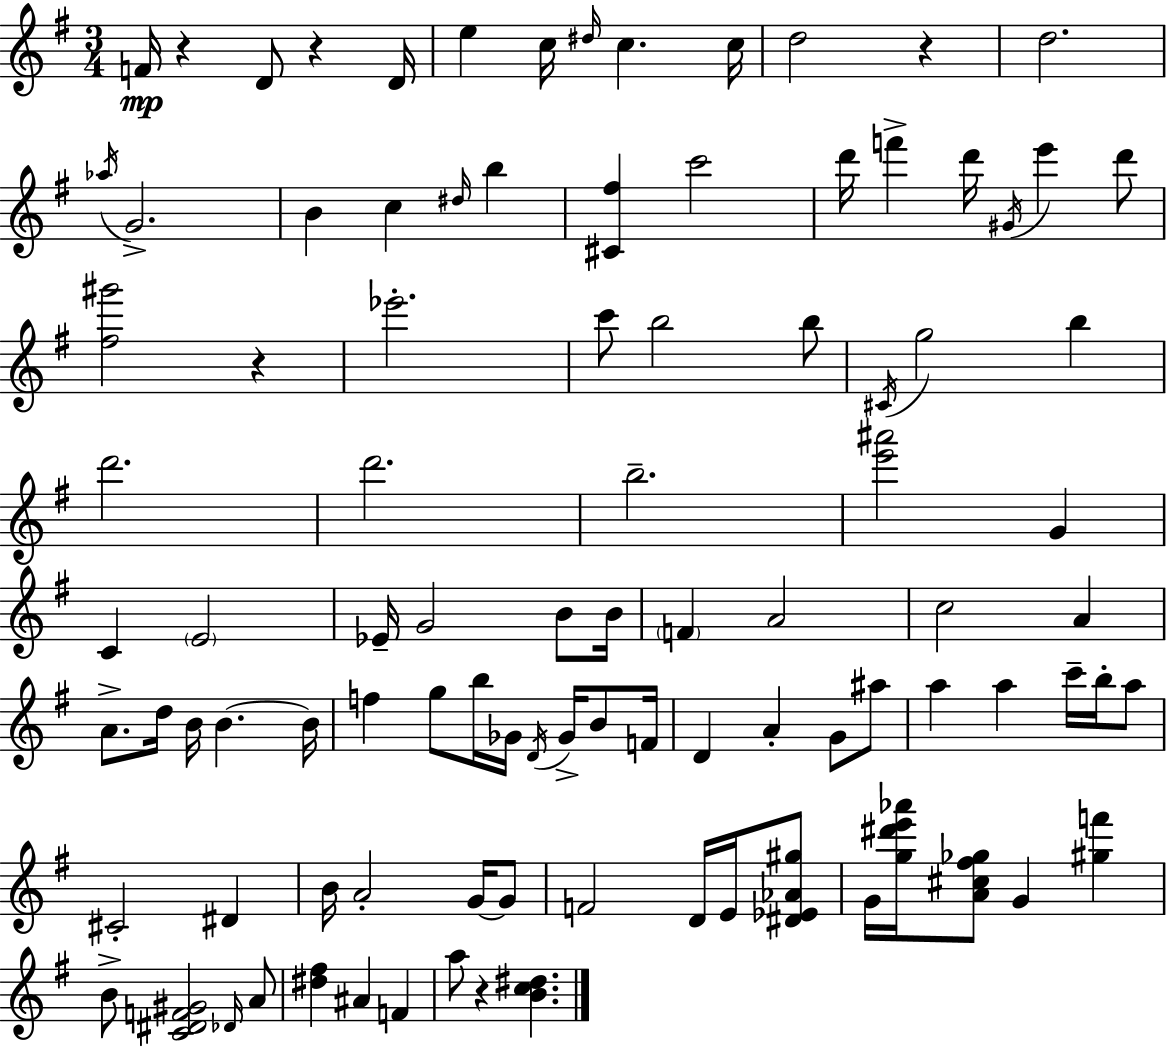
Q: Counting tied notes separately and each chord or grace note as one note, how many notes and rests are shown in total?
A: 98